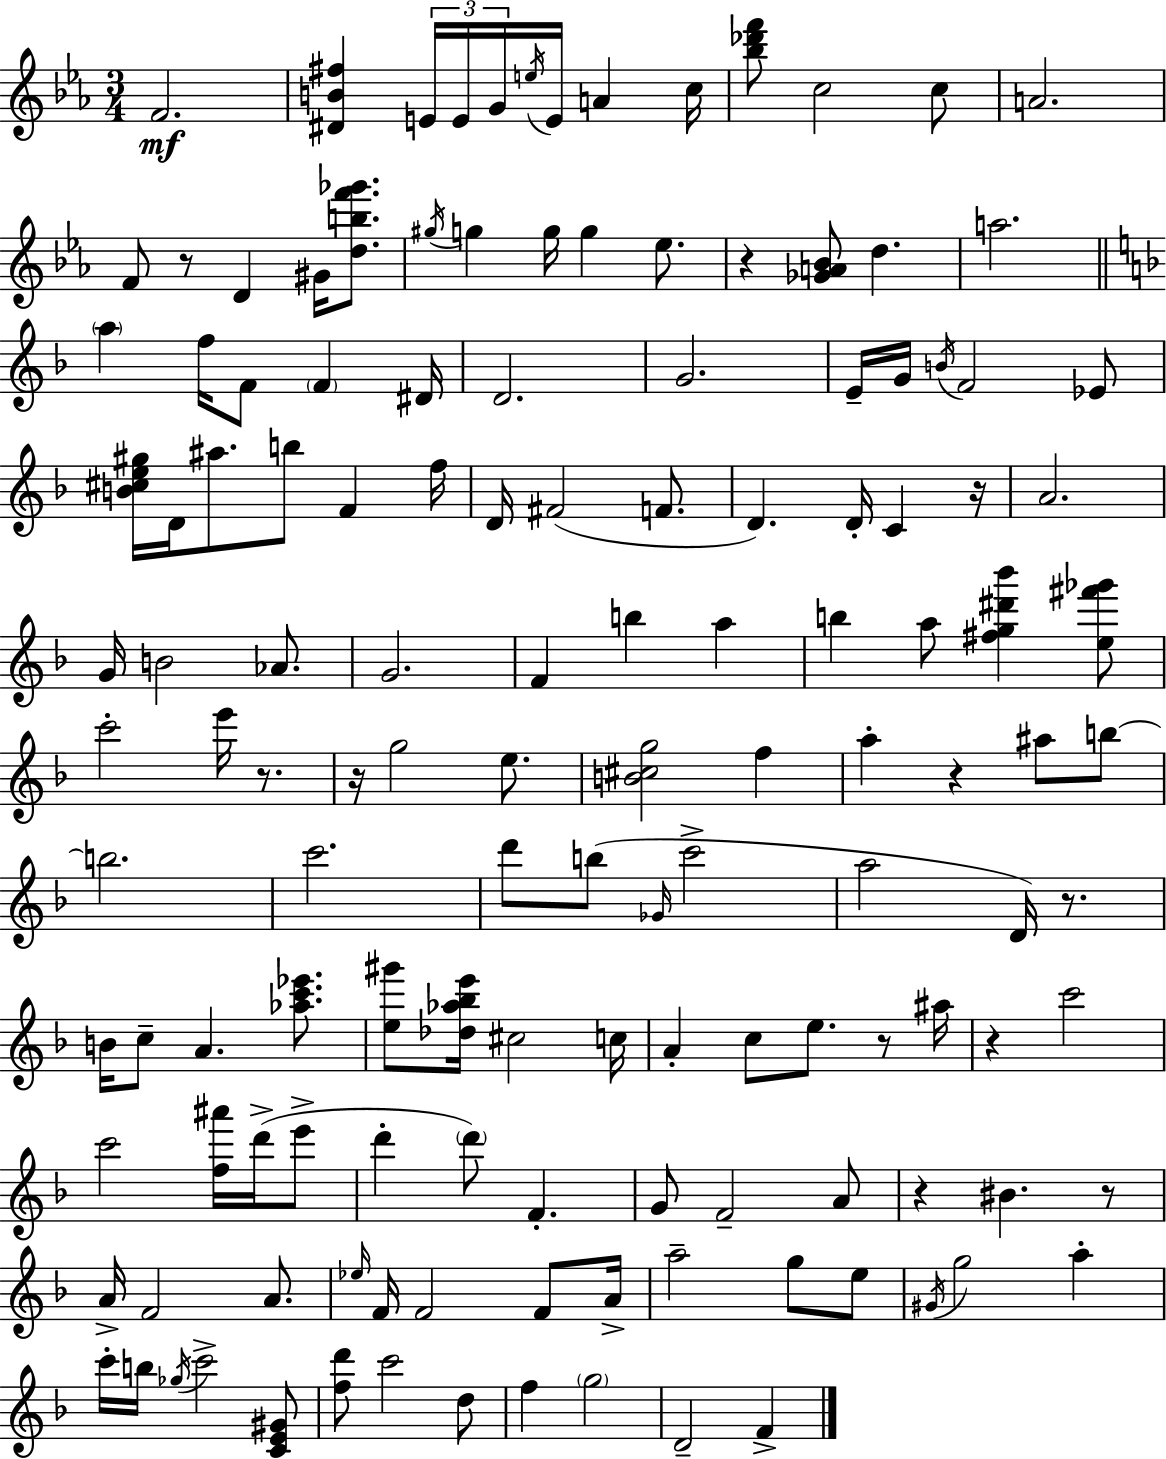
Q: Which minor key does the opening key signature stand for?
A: C minor